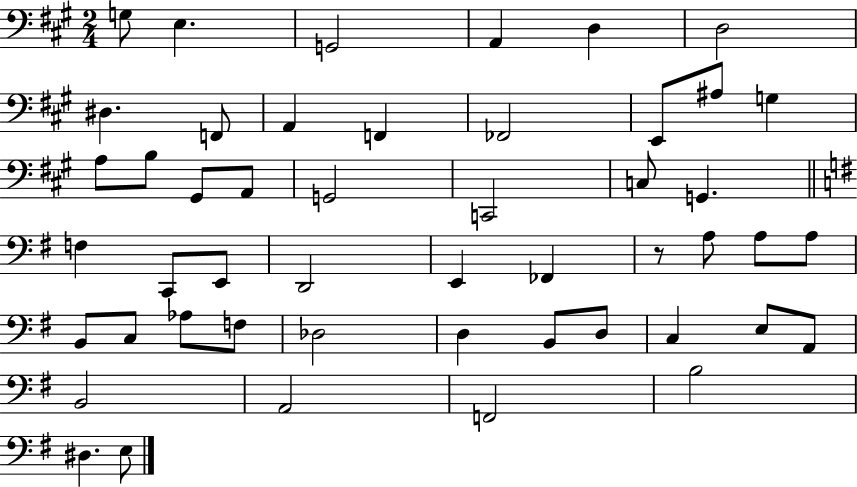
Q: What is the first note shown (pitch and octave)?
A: G3